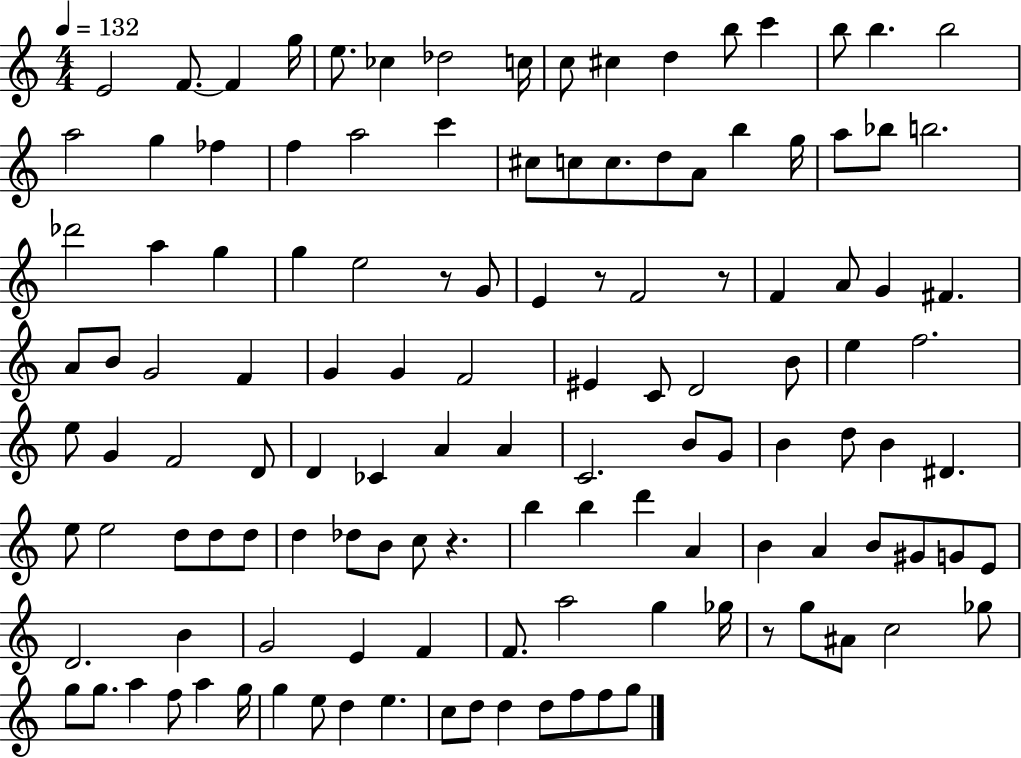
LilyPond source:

{
  \clef treble
  \numericTimeSignature
  \time 4/4
  \key c \major
  \tempo 4 = 132
  e'2 f'8.~ f'4 g''16 | e''8. ces''4 des''2 c''16 | c''8 cis''4 d''4 b''8 c'''4 | b''8 b''4. b''2 | \break a''2 g''4 fes''4 | f''4 a''2 c'''4 | cis''8 c''8 c''8. d''8 a'8 b''4 g''16 | a''8 bes''8 b''2. | \break des'''2 a''4 g''4 | g''4 e''2 r8 g'8 | e'4 r8 f'2 r8 | f'4 a'8 g'4 fis'4. | \break a'8 b'8 g'2 f'4 | g'4 g'4 f'2 | eis'4 c'8 d'2 b'8 | e''4 f''2. | \break e''8 g'4 f'2 d'8 | d'4 ces'4 a'4 a'4 | c'2. b'8 g'8 | b'4 d''8 b'4 dis'4. | \break e''8 e''2 d''8 d''8 d''8 | d''4 des''8 b'8 c''8 r4. | b''4 b''4 d'''4 a'4 | b'4 a'4 b'8 gis'8 g'8 e'8 | \break d'2. b'4 | g'2 e'4 f'4 | f'8. a''2 g''4 ges''16 | r8 g''8 ais'8 c''2 ges''8 | \break g''8 g''8. a''4 f''8 a''4 g''16 | g''4 e''8 d''4 e''4. | c''8 d''8 d''4 d''8 f''8 f''8 g''8 | \bar "|."
}